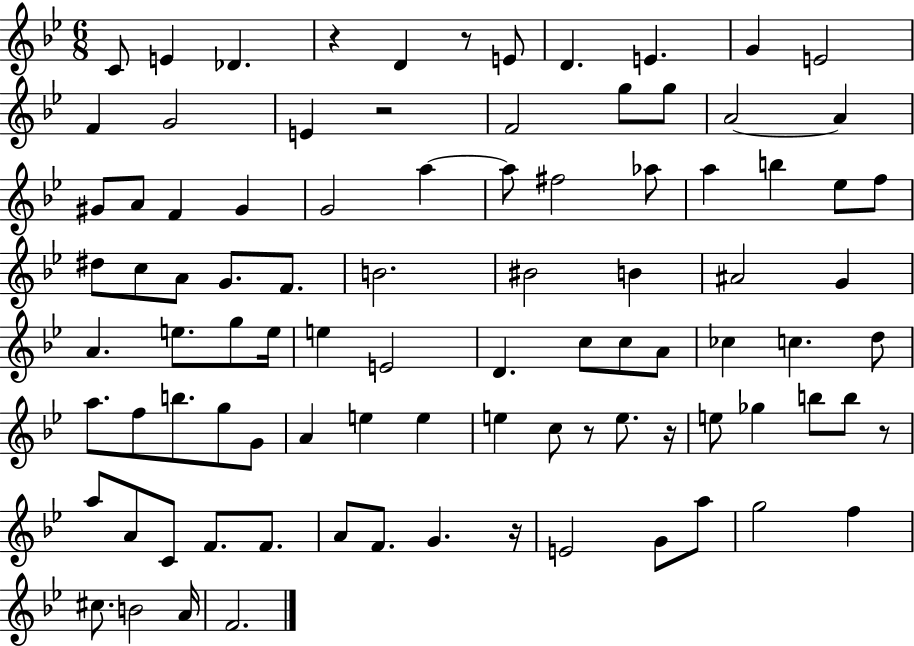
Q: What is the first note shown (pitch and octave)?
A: C4